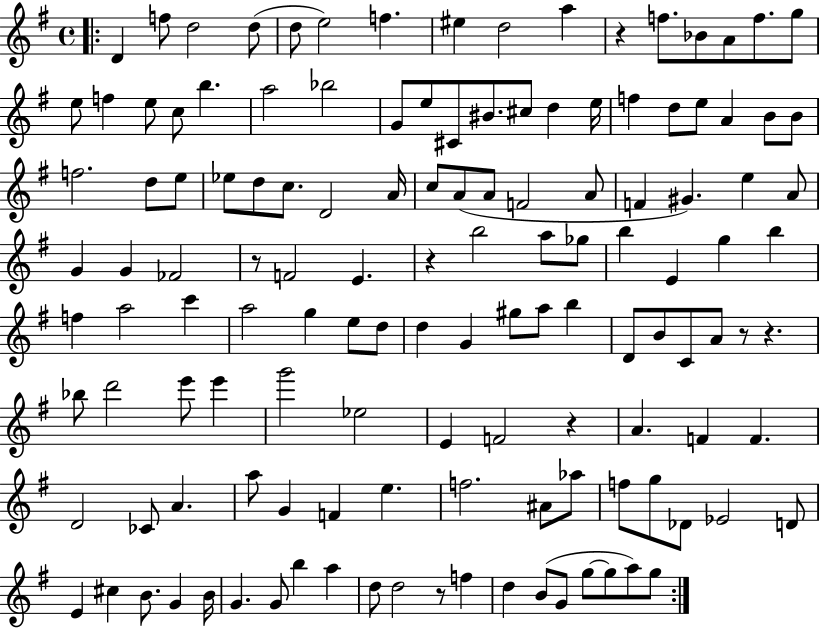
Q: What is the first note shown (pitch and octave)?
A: D4